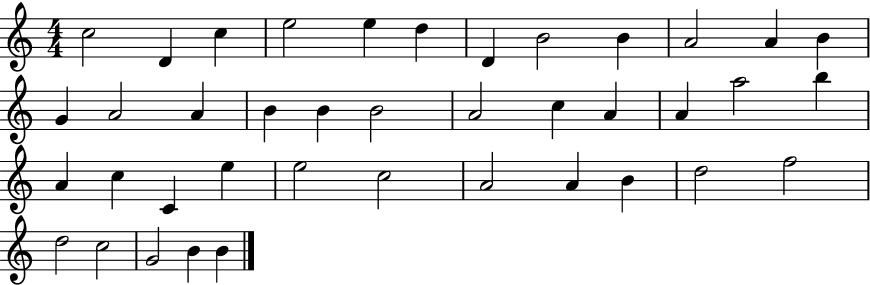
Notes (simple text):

C5/h D4/q C5/q E5/h E5/q D5/q D4/q B4/h B4/q A4/h A4/q B4/q G4/q A4/h A4/q B4/q B4/q B4/h A4/h C5/q A4/q A4/q A5/h B5/q A4/q C5/q C4/q E5/q E5/h C5/h A4/h A4/q B4/q D5/h F5/h D5/h C5/h G4/h B4/q B4/q